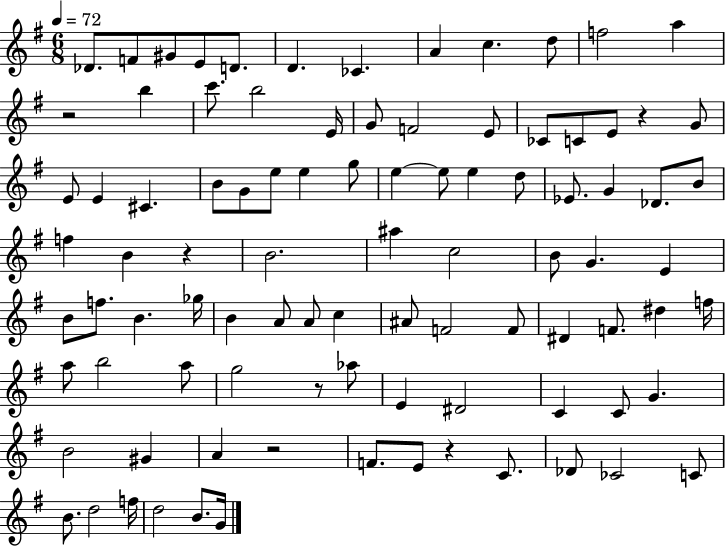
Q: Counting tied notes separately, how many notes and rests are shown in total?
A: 93